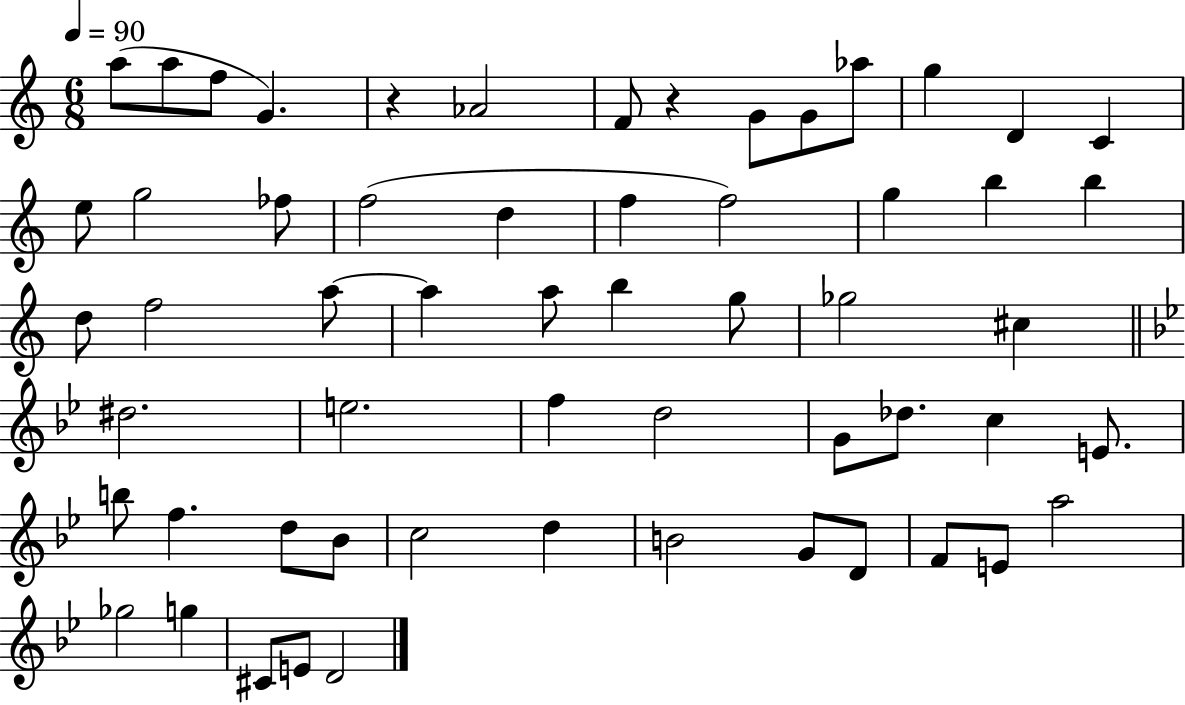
{
  \clef treble
  \numericTimeSignature
  \time 6/8
  \key c \major
  \tempo 4 = 90
  a''8( a''8 f''8 g'4.) | r4 aes'2 | f'8 r4 g'8 g'8 aes''8 | g''4 d'4 c'4 | \break e''8 g''2 fes''8 | f''2( d''4 | f''4 f''2) | g''4 b''4 b''4 | \break d''8 f''2 a''8~ | a''4 a''8 b''4 g''8 | ges''2 cis''4 | \bar "||" \break \key bes \major dis''2. | e''2. | f''4 d''2 | g'8 des''8. c''4 e'8. | \break b''8 f''4. d''8 bes'8 | c''2 d''4 | b'2 g'8 d'8 | f'8 e'8 a''2 | \break ges''2 g''4 | cis'8 e'8 d'2 | \bar "|."
}